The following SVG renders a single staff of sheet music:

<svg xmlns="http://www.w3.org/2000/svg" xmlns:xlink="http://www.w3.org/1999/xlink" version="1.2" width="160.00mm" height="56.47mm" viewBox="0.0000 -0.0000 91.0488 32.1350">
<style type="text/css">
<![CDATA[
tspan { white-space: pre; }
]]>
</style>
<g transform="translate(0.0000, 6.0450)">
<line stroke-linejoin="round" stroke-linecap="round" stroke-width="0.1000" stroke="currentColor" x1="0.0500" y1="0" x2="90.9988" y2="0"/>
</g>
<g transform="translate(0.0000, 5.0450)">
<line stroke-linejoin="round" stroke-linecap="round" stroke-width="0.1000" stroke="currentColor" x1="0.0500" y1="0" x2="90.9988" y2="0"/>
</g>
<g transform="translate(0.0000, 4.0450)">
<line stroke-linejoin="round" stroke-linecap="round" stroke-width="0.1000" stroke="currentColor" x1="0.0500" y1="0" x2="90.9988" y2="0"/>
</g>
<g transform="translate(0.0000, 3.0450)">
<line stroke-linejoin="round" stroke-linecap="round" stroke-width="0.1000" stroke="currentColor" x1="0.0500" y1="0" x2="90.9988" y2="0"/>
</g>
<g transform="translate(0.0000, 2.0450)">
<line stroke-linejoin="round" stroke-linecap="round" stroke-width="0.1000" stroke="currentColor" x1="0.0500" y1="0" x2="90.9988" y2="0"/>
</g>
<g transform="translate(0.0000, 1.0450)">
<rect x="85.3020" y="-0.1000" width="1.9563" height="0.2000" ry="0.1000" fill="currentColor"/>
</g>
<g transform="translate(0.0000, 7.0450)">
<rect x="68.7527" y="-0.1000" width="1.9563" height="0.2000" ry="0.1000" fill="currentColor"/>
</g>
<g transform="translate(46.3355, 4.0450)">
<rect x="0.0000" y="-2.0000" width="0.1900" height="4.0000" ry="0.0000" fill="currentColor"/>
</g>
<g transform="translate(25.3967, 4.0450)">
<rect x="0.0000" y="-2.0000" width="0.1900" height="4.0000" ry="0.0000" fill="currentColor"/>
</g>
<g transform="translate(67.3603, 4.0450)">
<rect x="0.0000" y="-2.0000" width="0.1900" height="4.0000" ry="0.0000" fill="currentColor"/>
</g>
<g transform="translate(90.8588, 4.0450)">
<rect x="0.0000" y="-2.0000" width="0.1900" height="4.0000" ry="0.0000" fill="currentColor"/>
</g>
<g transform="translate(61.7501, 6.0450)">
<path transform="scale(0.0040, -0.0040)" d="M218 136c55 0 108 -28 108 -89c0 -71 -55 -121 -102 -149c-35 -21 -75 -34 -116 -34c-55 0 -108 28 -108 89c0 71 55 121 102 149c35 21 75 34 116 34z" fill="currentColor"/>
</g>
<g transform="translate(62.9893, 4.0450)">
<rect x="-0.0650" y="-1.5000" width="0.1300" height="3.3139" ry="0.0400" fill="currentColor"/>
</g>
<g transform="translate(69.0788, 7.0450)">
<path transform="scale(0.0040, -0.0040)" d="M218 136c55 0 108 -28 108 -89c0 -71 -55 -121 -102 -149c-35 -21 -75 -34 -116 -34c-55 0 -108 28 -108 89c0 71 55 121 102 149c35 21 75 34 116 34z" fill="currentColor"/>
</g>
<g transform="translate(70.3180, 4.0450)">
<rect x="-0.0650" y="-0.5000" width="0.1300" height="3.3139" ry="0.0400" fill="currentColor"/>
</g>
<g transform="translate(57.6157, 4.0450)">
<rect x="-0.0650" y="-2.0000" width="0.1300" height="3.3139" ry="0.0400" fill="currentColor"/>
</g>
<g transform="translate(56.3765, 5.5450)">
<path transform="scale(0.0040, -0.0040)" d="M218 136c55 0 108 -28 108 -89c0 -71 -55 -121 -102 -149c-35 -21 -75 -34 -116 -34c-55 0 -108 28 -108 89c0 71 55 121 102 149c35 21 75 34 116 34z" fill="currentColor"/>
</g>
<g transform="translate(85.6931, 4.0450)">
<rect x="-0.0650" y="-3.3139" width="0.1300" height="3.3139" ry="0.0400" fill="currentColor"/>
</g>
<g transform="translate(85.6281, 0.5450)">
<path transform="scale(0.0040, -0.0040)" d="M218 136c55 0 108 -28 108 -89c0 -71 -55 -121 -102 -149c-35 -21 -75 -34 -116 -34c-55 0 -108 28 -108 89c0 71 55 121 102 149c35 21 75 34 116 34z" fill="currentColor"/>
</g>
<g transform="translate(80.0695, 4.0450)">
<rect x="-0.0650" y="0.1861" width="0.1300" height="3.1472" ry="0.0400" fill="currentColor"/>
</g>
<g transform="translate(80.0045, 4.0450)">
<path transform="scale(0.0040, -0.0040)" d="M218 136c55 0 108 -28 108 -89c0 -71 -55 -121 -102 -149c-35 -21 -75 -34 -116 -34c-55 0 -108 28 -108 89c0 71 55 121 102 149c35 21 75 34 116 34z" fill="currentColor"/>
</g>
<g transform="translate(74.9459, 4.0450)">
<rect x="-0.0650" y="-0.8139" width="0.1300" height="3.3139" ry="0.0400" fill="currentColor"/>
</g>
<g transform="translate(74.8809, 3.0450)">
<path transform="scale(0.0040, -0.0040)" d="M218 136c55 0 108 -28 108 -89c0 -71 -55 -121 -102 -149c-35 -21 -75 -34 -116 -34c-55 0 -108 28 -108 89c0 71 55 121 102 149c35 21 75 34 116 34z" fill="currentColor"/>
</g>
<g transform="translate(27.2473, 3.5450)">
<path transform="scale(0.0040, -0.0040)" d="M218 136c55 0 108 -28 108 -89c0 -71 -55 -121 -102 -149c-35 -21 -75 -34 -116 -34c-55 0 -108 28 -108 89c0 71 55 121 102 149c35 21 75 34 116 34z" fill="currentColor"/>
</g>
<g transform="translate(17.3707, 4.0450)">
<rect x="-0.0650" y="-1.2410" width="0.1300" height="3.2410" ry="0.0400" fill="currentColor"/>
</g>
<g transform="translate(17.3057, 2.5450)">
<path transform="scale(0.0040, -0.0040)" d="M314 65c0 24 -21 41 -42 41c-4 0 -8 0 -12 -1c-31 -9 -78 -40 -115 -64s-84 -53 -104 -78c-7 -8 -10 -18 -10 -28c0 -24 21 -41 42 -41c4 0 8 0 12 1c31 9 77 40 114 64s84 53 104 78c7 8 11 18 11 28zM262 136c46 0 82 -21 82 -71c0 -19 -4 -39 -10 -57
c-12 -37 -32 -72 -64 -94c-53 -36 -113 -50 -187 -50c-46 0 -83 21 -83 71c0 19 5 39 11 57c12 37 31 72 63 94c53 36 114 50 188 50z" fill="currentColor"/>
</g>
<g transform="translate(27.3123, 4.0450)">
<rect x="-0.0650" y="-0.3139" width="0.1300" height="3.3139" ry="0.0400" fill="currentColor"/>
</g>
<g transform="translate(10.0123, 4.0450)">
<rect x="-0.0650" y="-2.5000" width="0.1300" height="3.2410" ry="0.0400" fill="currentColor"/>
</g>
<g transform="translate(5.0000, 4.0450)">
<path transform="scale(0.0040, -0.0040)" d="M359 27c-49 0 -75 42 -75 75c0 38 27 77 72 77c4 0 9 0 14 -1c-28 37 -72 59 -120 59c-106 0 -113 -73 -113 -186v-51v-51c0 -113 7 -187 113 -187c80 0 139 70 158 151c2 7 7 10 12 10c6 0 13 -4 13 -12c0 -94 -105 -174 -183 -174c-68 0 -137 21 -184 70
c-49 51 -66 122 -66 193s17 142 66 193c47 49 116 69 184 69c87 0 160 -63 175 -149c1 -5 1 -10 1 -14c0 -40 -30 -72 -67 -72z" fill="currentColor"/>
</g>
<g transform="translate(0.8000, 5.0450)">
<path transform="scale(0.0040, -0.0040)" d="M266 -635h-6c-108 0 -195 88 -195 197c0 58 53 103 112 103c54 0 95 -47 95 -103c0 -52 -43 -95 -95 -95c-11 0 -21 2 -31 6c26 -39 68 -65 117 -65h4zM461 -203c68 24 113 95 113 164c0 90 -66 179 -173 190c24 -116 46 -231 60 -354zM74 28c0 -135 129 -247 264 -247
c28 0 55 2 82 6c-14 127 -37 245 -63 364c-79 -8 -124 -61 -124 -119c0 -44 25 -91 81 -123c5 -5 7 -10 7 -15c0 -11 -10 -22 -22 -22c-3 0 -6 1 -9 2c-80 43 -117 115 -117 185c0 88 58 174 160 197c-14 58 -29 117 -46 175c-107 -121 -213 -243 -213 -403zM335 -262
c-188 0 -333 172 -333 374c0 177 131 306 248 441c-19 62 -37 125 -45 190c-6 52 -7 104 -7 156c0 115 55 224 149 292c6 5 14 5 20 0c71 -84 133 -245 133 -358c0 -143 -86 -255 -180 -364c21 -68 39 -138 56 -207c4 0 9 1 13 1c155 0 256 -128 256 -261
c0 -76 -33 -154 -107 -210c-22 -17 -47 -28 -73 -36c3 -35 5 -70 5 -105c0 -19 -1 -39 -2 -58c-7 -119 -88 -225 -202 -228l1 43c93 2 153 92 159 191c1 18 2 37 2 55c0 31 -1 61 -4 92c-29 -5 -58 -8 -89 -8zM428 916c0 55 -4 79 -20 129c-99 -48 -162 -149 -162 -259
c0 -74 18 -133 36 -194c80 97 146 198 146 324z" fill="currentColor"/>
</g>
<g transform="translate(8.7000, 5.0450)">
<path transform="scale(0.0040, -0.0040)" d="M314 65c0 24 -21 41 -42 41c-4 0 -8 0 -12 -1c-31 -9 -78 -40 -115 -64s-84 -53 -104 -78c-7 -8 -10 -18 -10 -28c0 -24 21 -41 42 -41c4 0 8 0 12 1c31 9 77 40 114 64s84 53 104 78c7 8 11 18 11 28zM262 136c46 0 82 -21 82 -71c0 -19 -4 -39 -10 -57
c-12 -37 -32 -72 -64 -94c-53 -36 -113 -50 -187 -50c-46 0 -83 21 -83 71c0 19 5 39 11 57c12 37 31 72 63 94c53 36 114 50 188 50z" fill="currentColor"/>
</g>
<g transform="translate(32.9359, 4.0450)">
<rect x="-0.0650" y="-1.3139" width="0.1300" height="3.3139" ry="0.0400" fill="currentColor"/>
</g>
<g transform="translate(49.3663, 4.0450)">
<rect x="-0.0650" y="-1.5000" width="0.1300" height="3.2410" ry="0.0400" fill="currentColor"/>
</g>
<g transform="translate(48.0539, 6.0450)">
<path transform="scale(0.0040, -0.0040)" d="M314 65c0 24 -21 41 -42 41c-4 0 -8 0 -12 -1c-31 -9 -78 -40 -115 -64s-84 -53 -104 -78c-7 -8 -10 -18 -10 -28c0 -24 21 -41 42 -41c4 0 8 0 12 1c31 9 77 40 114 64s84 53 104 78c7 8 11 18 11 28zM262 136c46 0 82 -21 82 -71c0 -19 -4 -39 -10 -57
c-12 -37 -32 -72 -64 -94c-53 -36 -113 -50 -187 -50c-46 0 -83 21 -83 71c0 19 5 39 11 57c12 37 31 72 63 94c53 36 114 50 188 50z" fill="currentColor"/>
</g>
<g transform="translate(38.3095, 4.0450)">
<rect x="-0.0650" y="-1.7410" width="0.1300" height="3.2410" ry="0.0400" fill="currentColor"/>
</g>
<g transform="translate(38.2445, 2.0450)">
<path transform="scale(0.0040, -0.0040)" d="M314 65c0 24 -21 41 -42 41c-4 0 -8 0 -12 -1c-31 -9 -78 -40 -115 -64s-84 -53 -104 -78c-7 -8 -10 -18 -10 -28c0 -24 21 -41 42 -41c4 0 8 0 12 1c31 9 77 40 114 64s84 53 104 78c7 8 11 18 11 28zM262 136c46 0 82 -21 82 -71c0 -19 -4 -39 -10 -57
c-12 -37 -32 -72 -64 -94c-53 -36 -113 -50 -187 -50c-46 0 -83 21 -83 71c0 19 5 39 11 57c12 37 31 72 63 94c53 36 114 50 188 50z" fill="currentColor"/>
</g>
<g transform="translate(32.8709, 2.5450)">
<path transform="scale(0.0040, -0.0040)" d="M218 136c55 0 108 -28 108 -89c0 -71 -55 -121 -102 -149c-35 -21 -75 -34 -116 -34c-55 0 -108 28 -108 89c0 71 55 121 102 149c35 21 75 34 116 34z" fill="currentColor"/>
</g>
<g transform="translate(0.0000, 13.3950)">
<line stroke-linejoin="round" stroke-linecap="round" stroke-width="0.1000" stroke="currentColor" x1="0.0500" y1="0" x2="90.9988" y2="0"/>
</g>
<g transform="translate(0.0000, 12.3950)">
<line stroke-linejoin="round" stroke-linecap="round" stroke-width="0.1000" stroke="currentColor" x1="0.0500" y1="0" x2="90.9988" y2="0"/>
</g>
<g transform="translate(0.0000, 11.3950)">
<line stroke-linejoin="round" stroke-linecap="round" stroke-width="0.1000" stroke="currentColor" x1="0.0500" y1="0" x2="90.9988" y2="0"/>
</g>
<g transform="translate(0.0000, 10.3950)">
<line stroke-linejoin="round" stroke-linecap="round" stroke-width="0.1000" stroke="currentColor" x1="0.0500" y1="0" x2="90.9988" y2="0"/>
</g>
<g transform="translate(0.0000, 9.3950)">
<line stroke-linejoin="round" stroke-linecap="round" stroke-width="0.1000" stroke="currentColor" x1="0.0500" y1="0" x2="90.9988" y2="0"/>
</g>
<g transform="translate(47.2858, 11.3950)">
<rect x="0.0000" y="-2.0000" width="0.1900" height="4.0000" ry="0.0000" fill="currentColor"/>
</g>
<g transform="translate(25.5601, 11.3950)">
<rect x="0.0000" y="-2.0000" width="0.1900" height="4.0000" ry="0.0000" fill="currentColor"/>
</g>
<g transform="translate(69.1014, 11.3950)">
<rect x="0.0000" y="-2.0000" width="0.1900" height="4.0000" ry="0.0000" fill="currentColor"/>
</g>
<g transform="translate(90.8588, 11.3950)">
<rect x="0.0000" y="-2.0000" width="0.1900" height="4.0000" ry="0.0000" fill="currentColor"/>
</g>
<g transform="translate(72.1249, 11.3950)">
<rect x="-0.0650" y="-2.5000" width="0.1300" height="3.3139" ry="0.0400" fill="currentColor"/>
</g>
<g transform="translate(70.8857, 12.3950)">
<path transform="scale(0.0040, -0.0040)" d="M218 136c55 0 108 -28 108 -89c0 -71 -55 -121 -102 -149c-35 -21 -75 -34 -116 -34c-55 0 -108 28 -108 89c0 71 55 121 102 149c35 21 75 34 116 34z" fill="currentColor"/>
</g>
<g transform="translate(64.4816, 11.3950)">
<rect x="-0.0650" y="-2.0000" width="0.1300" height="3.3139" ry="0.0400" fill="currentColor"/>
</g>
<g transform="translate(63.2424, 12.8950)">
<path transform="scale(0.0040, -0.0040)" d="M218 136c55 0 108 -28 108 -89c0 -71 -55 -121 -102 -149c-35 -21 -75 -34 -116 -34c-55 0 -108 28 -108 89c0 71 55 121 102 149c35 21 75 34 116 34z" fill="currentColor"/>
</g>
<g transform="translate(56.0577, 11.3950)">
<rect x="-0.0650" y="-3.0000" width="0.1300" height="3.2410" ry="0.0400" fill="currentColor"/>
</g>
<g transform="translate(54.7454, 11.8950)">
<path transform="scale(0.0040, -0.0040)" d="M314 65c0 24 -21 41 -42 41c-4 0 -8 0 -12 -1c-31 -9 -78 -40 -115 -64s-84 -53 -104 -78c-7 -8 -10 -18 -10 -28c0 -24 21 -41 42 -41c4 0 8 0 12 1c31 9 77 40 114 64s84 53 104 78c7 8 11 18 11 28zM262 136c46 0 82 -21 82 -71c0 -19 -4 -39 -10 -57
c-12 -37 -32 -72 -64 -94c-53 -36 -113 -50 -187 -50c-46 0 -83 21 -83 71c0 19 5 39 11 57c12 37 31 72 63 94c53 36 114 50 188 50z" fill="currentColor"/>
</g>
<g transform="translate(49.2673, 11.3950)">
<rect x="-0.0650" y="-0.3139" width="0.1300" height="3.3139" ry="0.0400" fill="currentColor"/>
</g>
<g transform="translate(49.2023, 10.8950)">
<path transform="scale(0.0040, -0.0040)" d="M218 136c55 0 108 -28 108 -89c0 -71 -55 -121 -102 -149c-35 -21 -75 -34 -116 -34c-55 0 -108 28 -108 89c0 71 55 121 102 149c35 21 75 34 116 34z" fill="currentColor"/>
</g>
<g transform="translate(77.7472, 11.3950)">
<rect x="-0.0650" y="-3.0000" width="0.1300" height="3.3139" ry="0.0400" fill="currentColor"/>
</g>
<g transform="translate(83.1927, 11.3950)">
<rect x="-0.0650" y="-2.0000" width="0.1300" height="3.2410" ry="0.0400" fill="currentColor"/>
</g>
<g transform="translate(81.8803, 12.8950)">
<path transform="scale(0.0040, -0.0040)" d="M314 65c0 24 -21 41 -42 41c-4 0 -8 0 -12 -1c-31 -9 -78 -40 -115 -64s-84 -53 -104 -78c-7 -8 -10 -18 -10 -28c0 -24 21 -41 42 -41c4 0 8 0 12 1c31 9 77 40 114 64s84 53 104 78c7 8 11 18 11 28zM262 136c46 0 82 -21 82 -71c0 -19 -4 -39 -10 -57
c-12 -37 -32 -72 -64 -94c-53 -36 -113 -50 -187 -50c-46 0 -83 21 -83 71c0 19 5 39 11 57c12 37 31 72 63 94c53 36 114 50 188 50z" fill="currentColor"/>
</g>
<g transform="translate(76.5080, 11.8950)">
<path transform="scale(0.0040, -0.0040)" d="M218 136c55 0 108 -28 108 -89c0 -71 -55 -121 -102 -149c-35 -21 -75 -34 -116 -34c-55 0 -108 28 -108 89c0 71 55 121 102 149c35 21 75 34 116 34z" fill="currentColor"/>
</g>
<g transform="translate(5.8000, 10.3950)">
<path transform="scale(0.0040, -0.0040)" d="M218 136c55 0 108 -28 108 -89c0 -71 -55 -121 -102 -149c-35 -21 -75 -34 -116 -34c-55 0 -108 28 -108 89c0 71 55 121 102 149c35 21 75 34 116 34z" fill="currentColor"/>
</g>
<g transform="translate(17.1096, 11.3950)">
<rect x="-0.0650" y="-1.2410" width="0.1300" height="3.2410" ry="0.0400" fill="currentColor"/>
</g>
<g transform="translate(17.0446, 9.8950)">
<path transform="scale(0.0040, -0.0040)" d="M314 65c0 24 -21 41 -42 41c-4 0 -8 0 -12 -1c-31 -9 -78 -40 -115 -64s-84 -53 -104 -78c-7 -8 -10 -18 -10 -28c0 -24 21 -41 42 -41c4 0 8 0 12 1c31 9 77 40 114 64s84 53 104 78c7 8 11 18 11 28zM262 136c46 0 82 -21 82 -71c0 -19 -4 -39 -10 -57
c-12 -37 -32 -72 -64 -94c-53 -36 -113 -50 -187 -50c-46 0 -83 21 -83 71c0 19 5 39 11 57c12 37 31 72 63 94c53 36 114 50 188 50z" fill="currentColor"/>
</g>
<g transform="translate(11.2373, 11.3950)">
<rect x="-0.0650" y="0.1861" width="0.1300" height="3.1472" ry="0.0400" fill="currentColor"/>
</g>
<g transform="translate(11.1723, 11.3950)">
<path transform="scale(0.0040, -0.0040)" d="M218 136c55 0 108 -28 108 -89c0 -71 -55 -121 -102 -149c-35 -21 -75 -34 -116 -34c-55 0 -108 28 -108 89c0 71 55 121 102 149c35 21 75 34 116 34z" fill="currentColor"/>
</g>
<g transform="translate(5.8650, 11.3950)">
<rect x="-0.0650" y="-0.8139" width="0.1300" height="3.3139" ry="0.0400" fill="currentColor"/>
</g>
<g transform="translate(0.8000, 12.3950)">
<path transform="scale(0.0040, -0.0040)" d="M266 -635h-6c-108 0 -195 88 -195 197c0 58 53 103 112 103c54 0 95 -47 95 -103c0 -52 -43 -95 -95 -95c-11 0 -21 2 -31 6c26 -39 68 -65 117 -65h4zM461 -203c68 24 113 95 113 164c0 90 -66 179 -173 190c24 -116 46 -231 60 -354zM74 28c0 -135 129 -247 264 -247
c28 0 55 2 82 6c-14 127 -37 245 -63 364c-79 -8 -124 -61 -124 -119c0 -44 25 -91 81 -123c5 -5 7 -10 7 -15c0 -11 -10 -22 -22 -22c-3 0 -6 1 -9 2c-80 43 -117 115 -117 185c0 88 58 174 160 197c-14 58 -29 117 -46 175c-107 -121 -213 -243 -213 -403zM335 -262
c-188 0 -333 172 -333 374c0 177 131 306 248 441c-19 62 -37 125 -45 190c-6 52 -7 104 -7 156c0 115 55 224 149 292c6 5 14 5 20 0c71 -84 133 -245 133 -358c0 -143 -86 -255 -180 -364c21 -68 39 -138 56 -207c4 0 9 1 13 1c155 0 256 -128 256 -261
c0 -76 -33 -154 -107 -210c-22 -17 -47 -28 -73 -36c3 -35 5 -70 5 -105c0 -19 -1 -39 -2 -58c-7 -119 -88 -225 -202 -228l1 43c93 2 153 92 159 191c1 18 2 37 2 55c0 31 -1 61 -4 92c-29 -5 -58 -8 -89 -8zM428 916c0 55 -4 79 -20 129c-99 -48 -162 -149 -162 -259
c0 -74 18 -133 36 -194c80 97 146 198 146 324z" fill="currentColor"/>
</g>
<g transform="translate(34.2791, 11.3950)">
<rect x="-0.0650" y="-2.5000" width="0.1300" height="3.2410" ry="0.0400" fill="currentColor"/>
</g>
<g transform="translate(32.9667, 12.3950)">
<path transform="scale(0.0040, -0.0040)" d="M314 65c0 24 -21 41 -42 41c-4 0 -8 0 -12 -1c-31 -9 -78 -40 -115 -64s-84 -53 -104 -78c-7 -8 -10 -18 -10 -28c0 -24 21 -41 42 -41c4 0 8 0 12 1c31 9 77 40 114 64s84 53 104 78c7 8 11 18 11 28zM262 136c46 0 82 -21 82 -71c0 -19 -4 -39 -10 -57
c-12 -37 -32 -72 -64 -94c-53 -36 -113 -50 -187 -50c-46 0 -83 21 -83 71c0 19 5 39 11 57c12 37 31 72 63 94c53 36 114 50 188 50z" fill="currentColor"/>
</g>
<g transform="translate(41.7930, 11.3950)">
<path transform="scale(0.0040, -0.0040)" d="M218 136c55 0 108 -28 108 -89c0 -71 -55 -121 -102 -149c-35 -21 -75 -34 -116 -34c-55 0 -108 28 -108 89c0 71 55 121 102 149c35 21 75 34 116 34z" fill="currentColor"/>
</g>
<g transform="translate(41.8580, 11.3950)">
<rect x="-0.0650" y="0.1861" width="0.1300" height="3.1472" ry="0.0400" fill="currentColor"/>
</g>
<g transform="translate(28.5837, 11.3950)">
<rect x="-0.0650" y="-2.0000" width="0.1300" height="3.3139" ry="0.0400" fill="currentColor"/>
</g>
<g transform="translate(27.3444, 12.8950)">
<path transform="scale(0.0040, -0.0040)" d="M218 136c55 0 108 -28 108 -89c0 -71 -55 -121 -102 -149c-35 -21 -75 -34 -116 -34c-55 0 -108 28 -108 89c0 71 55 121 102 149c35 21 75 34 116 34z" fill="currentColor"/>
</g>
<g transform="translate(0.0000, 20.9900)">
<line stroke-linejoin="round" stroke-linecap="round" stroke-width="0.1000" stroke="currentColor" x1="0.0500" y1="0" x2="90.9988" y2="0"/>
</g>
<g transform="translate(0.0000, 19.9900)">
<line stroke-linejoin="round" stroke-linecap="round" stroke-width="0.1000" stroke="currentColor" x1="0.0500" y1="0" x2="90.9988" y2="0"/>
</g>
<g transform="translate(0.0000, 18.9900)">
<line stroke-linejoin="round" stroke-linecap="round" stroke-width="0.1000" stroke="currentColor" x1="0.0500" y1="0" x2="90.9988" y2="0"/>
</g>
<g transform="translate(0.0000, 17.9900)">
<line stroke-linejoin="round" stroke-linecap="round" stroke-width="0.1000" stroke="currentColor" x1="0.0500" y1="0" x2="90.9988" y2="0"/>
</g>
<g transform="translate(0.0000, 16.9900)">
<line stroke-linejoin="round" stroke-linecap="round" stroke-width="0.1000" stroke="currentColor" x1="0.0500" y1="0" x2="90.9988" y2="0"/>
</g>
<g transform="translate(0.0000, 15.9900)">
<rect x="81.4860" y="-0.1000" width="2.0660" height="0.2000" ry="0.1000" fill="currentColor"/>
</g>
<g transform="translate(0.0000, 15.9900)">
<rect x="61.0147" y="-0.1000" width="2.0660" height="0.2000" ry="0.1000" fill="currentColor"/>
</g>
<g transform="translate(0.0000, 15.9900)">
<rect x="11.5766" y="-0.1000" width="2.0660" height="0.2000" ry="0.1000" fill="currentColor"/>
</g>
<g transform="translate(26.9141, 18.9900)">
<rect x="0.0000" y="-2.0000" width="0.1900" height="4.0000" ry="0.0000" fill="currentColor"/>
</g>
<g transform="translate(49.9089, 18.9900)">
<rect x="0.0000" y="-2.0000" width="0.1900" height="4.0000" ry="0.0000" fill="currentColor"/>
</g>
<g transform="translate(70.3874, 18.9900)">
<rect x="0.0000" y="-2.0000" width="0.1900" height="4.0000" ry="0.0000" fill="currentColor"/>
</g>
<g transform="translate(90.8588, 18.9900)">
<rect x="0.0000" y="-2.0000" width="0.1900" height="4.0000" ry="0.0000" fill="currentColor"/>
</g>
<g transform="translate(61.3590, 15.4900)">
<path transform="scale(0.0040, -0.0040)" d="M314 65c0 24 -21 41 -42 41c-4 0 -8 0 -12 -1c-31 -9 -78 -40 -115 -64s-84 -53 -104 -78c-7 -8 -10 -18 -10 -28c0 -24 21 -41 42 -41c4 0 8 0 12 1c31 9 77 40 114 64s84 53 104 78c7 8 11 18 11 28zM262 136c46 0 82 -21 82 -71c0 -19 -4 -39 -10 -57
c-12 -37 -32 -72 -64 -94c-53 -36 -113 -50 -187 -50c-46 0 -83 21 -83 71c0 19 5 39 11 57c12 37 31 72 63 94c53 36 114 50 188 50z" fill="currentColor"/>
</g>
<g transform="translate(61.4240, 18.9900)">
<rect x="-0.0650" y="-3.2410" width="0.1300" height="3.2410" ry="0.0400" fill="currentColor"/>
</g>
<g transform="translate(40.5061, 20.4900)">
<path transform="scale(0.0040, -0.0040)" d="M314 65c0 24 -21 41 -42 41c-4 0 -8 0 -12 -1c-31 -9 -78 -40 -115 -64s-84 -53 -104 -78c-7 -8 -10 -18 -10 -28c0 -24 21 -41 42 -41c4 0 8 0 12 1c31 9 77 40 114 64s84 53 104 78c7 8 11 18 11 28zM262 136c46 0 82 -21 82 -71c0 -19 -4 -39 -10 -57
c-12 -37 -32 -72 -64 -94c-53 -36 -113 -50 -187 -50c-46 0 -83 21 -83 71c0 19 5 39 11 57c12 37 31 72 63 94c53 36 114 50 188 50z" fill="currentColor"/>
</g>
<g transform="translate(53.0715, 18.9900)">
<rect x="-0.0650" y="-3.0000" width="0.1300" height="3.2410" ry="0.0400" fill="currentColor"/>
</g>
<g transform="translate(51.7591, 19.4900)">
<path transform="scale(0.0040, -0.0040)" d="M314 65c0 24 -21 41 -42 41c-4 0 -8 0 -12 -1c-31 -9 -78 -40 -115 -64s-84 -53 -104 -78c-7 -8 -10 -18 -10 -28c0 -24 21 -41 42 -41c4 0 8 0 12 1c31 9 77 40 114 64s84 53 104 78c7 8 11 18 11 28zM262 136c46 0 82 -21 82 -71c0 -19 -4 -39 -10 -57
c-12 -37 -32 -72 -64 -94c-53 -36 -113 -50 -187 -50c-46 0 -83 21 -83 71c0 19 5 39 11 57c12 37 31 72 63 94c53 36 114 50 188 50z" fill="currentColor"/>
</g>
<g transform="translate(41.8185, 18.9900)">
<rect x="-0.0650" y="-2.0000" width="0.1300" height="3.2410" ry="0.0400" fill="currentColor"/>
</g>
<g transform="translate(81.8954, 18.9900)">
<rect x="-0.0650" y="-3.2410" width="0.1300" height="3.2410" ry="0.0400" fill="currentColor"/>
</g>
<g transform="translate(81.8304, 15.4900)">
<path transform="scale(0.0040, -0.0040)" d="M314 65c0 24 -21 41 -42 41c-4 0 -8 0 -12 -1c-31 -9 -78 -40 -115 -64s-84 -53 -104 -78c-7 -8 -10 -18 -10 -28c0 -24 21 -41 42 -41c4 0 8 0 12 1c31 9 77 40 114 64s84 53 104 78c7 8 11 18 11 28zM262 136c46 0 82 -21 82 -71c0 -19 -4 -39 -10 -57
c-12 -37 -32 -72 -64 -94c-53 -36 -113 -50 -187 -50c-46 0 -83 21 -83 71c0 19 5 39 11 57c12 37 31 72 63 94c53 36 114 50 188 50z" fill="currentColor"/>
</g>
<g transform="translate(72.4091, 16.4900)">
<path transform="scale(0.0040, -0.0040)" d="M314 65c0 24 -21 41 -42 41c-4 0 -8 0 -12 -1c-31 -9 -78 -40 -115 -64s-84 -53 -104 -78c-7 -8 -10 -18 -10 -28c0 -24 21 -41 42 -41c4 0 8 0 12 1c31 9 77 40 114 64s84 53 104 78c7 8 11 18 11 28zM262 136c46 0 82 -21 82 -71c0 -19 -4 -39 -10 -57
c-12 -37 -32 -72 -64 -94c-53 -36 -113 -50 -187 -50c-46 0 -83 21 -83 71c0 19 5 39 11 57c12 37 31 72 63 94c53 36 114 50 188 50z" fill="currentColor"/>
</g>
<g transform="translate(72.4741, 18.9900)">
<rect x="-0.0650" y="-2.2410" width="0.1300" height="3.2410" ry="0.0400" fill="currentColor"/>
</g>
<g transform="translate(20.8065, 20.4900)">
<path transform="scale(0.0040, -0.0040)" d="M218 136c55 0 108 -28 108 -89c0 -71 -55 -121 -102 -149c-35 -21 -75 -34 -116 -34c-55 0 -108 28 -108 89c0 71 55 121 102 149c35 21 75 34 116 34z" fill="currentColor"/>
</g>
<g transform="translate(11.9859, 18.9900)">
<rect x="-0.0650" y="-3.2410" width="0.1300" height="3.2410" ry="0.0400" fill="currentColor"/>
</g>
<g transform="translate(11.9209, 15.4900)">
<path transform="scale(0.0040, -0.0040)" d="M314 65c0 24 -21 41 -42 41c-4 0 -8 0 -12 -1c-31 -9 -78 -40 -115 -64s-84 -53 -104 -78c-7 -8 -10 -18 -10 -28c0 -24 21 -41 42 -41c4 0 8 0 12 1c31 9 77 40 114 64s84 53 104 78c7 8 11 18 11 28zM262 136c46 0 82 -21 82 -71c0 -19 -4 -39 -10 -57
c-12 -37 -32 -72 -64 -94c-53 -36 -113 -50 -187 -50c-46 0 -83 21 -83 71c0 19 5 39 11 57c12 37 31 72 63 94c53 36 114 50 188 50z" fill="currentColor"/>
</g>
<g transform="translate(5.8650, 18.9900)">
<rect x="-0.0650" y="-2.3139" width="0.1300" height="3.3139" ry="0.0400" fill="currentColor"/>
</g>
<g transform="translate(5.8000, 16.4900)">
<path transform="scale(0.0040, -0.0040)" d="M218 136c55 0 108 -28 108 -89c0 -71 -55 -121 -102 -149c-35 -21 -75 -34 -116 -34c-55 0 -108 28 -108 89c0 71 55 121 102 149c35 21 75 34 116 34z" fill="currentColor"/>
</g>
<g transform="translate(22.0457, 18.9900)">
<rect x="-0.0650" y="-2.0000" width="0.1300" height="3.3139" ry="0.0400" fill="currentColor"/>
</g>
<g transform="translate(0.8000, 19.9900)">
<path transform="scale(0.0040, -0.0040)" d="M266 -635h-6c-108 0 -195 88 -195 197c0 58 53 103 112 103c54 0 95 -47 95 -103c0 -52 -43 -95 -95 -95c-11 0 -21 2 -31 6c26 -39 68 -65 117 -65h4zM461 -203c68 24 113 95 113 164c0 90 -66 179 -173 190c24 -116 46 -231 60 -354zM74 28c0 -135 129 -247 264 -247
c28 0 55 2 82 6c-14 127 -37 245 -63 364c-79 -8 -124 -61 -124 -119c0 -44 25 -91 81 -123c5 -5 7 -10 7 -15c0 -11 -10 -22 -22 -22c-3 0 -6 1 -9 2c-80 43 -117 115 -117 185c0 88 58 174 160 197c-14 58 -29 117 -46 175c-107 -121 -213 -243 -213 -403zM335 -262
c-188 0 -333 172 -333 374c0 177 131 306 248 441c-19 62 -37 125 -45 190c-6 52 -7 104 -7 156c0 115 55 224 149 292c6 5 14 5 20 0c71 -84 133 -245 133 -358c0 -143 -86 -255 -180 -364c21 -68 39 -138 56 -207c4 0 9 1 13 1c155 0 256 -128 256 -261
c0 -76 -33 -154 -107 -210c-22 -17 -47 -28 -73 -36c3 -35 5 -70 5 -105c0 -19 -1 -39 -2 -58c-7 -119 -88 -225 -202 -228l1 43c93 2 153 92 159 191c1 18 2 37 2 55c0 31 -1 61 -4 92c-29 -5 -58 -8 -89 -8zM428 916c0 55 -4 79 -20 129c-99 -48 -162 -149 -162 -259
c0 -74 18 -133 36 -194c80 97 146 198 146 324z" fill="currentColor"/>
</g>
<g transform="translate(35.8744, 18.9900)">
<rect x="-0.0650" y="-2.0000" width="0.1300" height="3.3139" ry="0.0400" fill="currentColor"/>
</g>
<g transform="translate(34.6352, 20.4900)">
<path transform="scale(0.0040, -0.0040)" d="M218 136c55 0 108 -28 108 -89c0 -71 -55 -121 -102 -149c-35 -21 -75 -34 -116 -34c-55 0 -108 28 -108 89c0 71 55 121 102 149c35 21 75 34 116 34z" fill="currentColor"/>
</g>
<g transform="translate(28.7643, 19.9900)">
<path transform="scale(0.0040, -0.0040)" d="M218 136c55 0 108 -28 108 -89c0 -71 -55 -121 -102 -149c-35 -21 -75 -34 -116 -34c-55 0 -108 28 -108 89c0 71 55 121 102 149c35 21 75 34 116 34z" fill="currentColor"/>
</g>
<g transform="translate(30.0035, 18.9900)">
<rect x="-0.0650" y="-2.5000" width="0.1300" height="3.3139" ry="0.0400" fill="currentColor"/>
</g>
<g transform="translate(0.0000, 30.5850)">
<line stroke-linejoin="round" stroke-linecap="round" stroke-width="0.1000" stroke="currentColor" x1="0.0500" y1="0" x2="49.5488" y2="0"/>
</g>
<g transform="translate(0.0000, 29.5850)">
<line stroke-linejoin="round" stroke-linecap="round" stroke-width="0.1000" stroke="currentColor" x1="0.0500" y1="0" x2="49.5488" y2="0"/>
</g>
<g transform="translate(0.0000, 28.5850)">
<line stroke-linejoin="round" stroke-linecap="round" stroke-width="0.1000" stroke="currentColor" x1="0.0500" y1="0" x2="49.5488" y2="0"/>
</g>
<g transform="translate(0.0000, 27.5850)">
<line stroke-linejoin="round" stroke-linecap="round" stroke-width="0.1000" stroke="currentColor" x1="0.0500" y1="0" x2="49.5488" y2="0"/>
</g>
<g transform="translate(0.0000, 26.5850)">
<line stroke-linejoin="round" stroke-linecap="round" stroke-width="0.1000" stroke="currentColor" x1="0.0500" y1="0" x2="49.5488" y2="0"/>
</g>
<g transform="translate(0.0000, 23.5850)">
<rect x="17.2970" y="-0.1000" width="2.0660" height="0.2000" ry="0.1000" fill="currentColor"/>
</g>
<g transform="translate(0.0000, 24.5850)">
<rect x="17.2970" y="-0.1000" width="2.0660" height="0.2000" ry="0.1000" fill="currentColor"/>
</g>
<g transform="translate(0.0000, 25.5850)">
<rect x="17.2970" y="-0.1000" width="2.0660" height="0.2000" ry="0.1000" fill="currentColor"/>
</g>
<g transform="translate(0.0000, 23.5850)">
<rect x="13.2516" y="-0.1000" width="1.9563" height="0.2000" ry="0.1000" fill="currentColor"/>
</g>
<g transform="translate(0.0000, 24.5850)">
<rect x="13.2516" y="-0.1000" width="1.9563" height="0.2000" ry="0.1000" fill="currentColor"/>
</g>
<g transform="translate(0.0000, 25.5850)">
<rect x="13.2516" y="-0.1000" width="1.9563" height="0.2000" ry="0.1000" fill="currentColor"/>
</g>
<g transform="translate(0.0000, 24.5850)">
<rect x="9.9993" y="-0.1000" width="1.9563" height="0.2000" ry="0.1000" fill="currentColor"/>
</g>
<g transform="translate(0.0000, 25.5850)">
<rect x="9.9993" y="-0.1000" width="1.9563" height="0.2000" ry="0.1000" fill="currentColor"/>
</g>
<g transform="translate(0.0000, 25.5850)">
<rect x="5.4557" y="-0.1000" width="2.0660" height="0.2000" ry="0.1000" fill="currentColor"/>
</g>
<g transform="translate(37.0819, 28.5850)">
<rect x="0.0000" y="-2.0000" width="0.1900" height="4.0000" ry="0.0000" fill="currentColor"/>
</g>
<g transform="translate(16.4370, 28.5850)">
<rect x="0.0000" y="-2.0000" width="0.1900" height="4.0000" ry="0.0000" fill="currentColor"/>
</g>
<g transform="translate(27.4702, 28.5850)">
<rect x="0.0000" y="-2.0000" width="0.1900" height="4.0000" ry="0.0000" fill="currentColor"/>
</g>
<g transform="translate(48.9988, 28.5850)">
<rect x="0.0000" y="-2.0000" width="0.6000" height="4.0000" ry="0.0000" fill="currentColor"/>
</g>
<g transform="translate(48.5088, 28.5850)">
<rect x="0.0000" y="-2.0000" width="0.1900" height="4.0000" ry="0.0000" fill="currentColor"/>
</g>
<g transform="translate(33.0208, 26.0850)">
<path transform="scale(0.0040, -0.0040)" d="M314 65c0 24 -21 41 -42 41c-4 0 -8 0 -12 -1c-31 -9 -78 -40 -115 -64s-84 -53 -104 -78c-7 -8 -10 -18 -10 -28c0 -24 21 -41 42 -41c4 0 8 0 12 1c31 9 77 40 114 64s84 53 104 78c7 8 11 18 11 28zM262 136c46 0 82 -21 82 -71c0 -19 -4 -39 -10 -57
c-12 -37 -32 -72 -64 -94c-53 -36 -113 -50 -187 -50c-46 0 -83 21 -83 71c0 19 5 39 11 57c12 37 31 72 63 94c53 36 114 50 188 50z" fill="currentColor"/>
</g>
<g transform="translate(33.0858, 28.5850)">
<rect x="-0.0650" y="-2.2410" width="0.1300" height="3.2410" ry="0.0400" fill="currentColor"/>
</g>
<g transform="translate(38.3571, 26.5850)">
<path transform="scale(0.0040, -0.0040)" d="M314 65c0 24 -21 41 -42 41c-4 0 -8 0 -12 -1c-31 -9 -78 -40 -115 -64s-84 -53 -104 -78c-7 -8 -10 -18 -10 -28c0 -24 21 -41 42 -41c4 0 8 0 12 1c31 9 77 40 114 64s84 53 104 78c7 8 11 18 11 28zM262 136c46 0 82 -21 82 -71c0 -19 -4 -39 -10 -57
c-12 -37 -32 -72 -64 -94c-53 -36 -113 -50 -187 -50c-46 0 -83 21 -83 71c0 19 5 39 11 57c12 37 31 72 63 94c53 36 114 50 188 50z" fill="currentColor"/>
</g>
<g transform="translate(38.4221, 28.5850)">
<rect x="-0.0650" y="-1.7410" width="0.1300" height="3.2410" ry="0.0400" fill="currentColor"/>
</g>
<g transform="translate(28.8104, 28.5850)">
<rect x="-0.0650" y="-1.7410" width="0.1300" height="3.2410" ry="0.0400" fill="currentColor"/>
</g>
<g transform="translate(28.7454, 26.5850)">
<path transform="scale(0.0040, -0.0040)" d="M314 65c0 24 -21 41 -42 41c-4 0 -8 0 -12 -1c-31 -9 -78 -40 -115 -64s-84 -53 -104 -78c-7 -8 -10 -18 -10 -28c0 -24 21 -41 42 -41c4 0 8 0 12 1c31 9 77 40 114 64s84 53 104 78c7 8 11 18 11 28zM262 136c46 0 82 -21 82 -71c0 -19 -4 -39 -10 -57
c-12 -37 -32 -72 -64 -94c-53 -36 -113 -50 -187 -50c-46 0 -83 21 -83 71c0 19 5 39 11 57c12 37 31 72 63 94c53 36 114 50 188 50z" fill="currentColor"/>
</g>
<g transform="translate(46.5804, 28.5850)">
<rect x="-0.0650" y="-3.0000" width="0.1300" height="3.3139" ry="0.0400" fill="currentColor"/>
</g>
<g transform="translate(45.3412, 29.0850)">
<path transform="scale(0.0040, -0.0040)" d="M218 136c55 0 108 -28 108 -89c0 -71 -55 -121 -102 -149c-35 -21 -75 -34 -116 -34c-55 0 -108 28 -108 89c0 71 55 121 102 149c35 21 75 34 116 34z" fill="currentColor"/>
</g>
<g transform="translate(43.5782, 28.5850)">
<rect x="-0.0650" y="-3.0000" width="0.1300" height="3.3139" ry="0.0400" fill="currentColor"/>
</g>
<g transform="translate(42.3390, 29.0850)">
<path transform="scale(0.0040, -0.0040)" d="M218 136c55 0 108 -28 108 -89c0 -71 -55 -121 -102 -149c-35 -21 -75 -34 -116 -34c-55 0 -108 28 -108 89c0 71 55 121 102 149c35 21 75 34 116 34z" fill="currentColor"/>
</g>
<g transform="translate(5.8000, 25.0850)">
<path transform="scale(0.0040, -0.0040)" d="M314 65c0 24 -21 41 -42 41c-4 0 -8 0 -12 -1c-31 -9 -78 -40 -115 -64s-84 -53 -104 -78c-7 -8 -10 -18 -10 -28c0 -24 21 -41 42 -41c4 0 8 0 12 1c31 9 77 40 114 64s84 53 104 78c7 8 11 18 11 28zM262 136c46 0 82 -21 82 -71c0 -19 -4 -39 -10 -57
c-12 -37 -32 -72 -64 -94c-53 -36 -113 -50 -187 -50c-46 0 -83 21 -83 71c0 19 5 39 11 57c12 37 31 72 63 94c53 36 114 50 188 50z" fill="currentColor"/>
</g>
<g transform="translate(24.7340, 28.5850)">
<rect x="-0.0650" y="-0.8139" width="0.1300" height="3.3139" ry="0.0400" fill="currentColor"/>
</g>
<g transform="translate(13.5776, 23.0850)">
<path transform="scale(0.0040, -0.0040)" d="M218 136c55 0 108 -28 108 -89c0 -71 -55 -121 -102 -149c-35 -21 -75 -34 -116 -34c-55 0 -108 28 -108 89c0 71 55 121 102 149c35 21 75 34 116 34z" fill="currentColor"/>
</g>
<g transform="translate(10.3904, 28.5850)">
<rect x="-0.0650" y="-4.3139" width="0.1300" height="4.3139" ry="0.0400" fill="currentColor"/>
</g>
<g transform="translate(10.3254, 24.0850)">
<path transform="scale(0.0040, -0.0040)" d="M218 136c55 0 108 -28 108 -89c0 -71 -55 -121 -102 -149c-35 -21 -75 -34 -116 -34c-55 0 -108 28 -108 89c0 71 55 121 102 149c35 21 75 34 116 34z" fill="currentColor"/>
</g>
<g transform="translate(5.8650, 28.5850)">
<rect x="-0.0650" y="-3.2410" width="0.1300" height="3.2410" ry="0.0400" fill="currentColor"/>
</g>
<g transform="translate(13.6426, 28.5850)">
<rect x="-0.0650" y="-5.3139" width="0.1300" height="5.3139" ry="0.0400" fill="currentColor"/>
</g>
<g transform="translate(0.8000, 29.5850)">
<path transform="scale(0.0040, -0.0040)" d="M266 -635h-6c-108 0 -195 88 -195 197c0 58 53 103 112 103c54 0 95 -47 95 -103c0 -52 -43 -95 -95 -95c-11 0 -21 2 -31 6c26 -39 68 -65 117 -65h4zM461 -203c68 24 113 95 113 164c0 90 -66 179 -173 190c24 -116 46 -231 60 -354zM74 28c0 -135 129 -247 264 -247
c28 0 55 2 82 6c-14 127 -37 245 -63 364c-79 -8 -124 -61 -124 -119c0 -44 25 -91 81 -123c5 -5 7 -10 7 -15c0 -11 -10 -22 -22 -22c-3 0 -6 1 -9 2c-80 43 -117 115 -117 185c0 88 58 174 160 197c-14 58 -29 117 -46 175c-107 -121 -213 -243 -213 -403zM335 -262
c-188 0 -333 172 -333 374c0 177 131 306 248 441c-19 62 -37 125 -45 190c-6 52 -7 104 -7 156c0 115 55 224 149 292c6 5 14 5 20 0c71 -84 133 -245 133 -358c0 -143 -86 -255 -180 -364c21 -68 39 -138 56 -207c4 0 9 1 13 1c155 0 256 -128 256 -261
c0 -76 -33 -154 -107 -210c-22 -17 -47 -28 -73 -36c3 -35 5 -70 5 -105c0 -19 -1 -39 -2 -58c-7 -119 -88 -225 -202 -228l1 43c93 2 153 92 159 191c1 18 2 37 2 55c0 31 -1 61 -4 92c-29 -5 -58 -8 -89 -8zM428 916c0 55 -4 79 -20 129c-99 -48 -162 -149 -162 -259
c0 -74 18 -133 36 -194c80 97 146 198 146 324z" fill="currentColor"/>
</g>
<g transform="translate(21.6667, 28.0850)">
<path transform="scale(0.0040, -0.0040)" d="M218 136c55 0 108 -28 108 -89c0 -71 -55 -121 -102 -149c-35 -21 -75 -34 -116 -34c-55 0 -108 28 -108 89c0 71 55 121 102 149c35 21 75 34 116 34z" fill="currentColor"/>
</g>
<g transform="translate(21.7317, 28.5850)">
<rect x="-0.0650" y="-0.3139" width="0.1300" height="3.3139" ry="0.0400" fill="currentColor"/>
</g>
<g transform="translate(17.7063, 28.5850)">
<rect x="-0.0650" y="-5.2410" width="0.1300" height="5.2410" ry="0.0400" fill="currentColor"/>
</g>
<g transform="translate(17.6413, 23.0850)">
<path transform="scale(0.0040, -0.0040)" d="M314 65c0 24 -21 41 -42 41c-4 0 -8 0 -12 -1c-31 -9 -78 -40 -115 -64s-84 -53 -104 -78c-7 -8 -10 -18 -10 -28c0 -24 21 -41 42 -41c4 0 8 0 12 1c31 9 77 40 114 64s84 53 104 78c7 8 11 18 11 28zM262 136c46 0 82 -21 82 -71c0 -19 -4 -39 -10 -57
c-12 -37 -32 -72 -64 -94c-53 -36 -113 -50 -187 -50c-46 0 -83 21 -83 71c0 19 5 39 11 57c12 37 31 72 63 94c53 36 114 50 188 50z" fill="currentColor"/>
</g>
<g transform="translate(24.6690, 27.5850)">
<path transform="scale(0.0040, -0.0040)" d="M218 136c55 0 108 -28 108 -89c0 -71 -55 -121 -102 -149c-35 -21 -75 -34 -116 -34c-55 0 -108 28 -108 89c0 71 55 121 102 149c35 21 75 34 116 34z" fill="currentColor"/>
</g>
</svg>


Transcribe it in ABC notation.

X:1
T:
M:C
L:1/8
K:C
G4 e4 | c2 e2 f4 | E4 F2 E2 | C2 d2 B2 b2 |
d2 B2 e4 | F2 G4 B2 | c2 A4 F2 | G2 A2 F4 |
g2 b4 F2 | G2 F2 F4 | A4 b4 | g4 b4 |
b4 d'2 f'2 | f'4 c2 d2 | f4 g4 | f4 A2 A2 |]